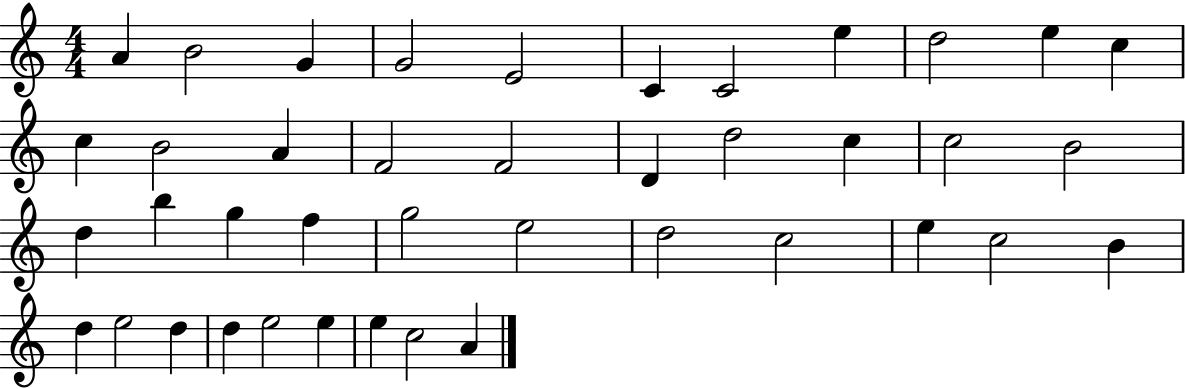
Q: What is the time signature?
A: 4/4